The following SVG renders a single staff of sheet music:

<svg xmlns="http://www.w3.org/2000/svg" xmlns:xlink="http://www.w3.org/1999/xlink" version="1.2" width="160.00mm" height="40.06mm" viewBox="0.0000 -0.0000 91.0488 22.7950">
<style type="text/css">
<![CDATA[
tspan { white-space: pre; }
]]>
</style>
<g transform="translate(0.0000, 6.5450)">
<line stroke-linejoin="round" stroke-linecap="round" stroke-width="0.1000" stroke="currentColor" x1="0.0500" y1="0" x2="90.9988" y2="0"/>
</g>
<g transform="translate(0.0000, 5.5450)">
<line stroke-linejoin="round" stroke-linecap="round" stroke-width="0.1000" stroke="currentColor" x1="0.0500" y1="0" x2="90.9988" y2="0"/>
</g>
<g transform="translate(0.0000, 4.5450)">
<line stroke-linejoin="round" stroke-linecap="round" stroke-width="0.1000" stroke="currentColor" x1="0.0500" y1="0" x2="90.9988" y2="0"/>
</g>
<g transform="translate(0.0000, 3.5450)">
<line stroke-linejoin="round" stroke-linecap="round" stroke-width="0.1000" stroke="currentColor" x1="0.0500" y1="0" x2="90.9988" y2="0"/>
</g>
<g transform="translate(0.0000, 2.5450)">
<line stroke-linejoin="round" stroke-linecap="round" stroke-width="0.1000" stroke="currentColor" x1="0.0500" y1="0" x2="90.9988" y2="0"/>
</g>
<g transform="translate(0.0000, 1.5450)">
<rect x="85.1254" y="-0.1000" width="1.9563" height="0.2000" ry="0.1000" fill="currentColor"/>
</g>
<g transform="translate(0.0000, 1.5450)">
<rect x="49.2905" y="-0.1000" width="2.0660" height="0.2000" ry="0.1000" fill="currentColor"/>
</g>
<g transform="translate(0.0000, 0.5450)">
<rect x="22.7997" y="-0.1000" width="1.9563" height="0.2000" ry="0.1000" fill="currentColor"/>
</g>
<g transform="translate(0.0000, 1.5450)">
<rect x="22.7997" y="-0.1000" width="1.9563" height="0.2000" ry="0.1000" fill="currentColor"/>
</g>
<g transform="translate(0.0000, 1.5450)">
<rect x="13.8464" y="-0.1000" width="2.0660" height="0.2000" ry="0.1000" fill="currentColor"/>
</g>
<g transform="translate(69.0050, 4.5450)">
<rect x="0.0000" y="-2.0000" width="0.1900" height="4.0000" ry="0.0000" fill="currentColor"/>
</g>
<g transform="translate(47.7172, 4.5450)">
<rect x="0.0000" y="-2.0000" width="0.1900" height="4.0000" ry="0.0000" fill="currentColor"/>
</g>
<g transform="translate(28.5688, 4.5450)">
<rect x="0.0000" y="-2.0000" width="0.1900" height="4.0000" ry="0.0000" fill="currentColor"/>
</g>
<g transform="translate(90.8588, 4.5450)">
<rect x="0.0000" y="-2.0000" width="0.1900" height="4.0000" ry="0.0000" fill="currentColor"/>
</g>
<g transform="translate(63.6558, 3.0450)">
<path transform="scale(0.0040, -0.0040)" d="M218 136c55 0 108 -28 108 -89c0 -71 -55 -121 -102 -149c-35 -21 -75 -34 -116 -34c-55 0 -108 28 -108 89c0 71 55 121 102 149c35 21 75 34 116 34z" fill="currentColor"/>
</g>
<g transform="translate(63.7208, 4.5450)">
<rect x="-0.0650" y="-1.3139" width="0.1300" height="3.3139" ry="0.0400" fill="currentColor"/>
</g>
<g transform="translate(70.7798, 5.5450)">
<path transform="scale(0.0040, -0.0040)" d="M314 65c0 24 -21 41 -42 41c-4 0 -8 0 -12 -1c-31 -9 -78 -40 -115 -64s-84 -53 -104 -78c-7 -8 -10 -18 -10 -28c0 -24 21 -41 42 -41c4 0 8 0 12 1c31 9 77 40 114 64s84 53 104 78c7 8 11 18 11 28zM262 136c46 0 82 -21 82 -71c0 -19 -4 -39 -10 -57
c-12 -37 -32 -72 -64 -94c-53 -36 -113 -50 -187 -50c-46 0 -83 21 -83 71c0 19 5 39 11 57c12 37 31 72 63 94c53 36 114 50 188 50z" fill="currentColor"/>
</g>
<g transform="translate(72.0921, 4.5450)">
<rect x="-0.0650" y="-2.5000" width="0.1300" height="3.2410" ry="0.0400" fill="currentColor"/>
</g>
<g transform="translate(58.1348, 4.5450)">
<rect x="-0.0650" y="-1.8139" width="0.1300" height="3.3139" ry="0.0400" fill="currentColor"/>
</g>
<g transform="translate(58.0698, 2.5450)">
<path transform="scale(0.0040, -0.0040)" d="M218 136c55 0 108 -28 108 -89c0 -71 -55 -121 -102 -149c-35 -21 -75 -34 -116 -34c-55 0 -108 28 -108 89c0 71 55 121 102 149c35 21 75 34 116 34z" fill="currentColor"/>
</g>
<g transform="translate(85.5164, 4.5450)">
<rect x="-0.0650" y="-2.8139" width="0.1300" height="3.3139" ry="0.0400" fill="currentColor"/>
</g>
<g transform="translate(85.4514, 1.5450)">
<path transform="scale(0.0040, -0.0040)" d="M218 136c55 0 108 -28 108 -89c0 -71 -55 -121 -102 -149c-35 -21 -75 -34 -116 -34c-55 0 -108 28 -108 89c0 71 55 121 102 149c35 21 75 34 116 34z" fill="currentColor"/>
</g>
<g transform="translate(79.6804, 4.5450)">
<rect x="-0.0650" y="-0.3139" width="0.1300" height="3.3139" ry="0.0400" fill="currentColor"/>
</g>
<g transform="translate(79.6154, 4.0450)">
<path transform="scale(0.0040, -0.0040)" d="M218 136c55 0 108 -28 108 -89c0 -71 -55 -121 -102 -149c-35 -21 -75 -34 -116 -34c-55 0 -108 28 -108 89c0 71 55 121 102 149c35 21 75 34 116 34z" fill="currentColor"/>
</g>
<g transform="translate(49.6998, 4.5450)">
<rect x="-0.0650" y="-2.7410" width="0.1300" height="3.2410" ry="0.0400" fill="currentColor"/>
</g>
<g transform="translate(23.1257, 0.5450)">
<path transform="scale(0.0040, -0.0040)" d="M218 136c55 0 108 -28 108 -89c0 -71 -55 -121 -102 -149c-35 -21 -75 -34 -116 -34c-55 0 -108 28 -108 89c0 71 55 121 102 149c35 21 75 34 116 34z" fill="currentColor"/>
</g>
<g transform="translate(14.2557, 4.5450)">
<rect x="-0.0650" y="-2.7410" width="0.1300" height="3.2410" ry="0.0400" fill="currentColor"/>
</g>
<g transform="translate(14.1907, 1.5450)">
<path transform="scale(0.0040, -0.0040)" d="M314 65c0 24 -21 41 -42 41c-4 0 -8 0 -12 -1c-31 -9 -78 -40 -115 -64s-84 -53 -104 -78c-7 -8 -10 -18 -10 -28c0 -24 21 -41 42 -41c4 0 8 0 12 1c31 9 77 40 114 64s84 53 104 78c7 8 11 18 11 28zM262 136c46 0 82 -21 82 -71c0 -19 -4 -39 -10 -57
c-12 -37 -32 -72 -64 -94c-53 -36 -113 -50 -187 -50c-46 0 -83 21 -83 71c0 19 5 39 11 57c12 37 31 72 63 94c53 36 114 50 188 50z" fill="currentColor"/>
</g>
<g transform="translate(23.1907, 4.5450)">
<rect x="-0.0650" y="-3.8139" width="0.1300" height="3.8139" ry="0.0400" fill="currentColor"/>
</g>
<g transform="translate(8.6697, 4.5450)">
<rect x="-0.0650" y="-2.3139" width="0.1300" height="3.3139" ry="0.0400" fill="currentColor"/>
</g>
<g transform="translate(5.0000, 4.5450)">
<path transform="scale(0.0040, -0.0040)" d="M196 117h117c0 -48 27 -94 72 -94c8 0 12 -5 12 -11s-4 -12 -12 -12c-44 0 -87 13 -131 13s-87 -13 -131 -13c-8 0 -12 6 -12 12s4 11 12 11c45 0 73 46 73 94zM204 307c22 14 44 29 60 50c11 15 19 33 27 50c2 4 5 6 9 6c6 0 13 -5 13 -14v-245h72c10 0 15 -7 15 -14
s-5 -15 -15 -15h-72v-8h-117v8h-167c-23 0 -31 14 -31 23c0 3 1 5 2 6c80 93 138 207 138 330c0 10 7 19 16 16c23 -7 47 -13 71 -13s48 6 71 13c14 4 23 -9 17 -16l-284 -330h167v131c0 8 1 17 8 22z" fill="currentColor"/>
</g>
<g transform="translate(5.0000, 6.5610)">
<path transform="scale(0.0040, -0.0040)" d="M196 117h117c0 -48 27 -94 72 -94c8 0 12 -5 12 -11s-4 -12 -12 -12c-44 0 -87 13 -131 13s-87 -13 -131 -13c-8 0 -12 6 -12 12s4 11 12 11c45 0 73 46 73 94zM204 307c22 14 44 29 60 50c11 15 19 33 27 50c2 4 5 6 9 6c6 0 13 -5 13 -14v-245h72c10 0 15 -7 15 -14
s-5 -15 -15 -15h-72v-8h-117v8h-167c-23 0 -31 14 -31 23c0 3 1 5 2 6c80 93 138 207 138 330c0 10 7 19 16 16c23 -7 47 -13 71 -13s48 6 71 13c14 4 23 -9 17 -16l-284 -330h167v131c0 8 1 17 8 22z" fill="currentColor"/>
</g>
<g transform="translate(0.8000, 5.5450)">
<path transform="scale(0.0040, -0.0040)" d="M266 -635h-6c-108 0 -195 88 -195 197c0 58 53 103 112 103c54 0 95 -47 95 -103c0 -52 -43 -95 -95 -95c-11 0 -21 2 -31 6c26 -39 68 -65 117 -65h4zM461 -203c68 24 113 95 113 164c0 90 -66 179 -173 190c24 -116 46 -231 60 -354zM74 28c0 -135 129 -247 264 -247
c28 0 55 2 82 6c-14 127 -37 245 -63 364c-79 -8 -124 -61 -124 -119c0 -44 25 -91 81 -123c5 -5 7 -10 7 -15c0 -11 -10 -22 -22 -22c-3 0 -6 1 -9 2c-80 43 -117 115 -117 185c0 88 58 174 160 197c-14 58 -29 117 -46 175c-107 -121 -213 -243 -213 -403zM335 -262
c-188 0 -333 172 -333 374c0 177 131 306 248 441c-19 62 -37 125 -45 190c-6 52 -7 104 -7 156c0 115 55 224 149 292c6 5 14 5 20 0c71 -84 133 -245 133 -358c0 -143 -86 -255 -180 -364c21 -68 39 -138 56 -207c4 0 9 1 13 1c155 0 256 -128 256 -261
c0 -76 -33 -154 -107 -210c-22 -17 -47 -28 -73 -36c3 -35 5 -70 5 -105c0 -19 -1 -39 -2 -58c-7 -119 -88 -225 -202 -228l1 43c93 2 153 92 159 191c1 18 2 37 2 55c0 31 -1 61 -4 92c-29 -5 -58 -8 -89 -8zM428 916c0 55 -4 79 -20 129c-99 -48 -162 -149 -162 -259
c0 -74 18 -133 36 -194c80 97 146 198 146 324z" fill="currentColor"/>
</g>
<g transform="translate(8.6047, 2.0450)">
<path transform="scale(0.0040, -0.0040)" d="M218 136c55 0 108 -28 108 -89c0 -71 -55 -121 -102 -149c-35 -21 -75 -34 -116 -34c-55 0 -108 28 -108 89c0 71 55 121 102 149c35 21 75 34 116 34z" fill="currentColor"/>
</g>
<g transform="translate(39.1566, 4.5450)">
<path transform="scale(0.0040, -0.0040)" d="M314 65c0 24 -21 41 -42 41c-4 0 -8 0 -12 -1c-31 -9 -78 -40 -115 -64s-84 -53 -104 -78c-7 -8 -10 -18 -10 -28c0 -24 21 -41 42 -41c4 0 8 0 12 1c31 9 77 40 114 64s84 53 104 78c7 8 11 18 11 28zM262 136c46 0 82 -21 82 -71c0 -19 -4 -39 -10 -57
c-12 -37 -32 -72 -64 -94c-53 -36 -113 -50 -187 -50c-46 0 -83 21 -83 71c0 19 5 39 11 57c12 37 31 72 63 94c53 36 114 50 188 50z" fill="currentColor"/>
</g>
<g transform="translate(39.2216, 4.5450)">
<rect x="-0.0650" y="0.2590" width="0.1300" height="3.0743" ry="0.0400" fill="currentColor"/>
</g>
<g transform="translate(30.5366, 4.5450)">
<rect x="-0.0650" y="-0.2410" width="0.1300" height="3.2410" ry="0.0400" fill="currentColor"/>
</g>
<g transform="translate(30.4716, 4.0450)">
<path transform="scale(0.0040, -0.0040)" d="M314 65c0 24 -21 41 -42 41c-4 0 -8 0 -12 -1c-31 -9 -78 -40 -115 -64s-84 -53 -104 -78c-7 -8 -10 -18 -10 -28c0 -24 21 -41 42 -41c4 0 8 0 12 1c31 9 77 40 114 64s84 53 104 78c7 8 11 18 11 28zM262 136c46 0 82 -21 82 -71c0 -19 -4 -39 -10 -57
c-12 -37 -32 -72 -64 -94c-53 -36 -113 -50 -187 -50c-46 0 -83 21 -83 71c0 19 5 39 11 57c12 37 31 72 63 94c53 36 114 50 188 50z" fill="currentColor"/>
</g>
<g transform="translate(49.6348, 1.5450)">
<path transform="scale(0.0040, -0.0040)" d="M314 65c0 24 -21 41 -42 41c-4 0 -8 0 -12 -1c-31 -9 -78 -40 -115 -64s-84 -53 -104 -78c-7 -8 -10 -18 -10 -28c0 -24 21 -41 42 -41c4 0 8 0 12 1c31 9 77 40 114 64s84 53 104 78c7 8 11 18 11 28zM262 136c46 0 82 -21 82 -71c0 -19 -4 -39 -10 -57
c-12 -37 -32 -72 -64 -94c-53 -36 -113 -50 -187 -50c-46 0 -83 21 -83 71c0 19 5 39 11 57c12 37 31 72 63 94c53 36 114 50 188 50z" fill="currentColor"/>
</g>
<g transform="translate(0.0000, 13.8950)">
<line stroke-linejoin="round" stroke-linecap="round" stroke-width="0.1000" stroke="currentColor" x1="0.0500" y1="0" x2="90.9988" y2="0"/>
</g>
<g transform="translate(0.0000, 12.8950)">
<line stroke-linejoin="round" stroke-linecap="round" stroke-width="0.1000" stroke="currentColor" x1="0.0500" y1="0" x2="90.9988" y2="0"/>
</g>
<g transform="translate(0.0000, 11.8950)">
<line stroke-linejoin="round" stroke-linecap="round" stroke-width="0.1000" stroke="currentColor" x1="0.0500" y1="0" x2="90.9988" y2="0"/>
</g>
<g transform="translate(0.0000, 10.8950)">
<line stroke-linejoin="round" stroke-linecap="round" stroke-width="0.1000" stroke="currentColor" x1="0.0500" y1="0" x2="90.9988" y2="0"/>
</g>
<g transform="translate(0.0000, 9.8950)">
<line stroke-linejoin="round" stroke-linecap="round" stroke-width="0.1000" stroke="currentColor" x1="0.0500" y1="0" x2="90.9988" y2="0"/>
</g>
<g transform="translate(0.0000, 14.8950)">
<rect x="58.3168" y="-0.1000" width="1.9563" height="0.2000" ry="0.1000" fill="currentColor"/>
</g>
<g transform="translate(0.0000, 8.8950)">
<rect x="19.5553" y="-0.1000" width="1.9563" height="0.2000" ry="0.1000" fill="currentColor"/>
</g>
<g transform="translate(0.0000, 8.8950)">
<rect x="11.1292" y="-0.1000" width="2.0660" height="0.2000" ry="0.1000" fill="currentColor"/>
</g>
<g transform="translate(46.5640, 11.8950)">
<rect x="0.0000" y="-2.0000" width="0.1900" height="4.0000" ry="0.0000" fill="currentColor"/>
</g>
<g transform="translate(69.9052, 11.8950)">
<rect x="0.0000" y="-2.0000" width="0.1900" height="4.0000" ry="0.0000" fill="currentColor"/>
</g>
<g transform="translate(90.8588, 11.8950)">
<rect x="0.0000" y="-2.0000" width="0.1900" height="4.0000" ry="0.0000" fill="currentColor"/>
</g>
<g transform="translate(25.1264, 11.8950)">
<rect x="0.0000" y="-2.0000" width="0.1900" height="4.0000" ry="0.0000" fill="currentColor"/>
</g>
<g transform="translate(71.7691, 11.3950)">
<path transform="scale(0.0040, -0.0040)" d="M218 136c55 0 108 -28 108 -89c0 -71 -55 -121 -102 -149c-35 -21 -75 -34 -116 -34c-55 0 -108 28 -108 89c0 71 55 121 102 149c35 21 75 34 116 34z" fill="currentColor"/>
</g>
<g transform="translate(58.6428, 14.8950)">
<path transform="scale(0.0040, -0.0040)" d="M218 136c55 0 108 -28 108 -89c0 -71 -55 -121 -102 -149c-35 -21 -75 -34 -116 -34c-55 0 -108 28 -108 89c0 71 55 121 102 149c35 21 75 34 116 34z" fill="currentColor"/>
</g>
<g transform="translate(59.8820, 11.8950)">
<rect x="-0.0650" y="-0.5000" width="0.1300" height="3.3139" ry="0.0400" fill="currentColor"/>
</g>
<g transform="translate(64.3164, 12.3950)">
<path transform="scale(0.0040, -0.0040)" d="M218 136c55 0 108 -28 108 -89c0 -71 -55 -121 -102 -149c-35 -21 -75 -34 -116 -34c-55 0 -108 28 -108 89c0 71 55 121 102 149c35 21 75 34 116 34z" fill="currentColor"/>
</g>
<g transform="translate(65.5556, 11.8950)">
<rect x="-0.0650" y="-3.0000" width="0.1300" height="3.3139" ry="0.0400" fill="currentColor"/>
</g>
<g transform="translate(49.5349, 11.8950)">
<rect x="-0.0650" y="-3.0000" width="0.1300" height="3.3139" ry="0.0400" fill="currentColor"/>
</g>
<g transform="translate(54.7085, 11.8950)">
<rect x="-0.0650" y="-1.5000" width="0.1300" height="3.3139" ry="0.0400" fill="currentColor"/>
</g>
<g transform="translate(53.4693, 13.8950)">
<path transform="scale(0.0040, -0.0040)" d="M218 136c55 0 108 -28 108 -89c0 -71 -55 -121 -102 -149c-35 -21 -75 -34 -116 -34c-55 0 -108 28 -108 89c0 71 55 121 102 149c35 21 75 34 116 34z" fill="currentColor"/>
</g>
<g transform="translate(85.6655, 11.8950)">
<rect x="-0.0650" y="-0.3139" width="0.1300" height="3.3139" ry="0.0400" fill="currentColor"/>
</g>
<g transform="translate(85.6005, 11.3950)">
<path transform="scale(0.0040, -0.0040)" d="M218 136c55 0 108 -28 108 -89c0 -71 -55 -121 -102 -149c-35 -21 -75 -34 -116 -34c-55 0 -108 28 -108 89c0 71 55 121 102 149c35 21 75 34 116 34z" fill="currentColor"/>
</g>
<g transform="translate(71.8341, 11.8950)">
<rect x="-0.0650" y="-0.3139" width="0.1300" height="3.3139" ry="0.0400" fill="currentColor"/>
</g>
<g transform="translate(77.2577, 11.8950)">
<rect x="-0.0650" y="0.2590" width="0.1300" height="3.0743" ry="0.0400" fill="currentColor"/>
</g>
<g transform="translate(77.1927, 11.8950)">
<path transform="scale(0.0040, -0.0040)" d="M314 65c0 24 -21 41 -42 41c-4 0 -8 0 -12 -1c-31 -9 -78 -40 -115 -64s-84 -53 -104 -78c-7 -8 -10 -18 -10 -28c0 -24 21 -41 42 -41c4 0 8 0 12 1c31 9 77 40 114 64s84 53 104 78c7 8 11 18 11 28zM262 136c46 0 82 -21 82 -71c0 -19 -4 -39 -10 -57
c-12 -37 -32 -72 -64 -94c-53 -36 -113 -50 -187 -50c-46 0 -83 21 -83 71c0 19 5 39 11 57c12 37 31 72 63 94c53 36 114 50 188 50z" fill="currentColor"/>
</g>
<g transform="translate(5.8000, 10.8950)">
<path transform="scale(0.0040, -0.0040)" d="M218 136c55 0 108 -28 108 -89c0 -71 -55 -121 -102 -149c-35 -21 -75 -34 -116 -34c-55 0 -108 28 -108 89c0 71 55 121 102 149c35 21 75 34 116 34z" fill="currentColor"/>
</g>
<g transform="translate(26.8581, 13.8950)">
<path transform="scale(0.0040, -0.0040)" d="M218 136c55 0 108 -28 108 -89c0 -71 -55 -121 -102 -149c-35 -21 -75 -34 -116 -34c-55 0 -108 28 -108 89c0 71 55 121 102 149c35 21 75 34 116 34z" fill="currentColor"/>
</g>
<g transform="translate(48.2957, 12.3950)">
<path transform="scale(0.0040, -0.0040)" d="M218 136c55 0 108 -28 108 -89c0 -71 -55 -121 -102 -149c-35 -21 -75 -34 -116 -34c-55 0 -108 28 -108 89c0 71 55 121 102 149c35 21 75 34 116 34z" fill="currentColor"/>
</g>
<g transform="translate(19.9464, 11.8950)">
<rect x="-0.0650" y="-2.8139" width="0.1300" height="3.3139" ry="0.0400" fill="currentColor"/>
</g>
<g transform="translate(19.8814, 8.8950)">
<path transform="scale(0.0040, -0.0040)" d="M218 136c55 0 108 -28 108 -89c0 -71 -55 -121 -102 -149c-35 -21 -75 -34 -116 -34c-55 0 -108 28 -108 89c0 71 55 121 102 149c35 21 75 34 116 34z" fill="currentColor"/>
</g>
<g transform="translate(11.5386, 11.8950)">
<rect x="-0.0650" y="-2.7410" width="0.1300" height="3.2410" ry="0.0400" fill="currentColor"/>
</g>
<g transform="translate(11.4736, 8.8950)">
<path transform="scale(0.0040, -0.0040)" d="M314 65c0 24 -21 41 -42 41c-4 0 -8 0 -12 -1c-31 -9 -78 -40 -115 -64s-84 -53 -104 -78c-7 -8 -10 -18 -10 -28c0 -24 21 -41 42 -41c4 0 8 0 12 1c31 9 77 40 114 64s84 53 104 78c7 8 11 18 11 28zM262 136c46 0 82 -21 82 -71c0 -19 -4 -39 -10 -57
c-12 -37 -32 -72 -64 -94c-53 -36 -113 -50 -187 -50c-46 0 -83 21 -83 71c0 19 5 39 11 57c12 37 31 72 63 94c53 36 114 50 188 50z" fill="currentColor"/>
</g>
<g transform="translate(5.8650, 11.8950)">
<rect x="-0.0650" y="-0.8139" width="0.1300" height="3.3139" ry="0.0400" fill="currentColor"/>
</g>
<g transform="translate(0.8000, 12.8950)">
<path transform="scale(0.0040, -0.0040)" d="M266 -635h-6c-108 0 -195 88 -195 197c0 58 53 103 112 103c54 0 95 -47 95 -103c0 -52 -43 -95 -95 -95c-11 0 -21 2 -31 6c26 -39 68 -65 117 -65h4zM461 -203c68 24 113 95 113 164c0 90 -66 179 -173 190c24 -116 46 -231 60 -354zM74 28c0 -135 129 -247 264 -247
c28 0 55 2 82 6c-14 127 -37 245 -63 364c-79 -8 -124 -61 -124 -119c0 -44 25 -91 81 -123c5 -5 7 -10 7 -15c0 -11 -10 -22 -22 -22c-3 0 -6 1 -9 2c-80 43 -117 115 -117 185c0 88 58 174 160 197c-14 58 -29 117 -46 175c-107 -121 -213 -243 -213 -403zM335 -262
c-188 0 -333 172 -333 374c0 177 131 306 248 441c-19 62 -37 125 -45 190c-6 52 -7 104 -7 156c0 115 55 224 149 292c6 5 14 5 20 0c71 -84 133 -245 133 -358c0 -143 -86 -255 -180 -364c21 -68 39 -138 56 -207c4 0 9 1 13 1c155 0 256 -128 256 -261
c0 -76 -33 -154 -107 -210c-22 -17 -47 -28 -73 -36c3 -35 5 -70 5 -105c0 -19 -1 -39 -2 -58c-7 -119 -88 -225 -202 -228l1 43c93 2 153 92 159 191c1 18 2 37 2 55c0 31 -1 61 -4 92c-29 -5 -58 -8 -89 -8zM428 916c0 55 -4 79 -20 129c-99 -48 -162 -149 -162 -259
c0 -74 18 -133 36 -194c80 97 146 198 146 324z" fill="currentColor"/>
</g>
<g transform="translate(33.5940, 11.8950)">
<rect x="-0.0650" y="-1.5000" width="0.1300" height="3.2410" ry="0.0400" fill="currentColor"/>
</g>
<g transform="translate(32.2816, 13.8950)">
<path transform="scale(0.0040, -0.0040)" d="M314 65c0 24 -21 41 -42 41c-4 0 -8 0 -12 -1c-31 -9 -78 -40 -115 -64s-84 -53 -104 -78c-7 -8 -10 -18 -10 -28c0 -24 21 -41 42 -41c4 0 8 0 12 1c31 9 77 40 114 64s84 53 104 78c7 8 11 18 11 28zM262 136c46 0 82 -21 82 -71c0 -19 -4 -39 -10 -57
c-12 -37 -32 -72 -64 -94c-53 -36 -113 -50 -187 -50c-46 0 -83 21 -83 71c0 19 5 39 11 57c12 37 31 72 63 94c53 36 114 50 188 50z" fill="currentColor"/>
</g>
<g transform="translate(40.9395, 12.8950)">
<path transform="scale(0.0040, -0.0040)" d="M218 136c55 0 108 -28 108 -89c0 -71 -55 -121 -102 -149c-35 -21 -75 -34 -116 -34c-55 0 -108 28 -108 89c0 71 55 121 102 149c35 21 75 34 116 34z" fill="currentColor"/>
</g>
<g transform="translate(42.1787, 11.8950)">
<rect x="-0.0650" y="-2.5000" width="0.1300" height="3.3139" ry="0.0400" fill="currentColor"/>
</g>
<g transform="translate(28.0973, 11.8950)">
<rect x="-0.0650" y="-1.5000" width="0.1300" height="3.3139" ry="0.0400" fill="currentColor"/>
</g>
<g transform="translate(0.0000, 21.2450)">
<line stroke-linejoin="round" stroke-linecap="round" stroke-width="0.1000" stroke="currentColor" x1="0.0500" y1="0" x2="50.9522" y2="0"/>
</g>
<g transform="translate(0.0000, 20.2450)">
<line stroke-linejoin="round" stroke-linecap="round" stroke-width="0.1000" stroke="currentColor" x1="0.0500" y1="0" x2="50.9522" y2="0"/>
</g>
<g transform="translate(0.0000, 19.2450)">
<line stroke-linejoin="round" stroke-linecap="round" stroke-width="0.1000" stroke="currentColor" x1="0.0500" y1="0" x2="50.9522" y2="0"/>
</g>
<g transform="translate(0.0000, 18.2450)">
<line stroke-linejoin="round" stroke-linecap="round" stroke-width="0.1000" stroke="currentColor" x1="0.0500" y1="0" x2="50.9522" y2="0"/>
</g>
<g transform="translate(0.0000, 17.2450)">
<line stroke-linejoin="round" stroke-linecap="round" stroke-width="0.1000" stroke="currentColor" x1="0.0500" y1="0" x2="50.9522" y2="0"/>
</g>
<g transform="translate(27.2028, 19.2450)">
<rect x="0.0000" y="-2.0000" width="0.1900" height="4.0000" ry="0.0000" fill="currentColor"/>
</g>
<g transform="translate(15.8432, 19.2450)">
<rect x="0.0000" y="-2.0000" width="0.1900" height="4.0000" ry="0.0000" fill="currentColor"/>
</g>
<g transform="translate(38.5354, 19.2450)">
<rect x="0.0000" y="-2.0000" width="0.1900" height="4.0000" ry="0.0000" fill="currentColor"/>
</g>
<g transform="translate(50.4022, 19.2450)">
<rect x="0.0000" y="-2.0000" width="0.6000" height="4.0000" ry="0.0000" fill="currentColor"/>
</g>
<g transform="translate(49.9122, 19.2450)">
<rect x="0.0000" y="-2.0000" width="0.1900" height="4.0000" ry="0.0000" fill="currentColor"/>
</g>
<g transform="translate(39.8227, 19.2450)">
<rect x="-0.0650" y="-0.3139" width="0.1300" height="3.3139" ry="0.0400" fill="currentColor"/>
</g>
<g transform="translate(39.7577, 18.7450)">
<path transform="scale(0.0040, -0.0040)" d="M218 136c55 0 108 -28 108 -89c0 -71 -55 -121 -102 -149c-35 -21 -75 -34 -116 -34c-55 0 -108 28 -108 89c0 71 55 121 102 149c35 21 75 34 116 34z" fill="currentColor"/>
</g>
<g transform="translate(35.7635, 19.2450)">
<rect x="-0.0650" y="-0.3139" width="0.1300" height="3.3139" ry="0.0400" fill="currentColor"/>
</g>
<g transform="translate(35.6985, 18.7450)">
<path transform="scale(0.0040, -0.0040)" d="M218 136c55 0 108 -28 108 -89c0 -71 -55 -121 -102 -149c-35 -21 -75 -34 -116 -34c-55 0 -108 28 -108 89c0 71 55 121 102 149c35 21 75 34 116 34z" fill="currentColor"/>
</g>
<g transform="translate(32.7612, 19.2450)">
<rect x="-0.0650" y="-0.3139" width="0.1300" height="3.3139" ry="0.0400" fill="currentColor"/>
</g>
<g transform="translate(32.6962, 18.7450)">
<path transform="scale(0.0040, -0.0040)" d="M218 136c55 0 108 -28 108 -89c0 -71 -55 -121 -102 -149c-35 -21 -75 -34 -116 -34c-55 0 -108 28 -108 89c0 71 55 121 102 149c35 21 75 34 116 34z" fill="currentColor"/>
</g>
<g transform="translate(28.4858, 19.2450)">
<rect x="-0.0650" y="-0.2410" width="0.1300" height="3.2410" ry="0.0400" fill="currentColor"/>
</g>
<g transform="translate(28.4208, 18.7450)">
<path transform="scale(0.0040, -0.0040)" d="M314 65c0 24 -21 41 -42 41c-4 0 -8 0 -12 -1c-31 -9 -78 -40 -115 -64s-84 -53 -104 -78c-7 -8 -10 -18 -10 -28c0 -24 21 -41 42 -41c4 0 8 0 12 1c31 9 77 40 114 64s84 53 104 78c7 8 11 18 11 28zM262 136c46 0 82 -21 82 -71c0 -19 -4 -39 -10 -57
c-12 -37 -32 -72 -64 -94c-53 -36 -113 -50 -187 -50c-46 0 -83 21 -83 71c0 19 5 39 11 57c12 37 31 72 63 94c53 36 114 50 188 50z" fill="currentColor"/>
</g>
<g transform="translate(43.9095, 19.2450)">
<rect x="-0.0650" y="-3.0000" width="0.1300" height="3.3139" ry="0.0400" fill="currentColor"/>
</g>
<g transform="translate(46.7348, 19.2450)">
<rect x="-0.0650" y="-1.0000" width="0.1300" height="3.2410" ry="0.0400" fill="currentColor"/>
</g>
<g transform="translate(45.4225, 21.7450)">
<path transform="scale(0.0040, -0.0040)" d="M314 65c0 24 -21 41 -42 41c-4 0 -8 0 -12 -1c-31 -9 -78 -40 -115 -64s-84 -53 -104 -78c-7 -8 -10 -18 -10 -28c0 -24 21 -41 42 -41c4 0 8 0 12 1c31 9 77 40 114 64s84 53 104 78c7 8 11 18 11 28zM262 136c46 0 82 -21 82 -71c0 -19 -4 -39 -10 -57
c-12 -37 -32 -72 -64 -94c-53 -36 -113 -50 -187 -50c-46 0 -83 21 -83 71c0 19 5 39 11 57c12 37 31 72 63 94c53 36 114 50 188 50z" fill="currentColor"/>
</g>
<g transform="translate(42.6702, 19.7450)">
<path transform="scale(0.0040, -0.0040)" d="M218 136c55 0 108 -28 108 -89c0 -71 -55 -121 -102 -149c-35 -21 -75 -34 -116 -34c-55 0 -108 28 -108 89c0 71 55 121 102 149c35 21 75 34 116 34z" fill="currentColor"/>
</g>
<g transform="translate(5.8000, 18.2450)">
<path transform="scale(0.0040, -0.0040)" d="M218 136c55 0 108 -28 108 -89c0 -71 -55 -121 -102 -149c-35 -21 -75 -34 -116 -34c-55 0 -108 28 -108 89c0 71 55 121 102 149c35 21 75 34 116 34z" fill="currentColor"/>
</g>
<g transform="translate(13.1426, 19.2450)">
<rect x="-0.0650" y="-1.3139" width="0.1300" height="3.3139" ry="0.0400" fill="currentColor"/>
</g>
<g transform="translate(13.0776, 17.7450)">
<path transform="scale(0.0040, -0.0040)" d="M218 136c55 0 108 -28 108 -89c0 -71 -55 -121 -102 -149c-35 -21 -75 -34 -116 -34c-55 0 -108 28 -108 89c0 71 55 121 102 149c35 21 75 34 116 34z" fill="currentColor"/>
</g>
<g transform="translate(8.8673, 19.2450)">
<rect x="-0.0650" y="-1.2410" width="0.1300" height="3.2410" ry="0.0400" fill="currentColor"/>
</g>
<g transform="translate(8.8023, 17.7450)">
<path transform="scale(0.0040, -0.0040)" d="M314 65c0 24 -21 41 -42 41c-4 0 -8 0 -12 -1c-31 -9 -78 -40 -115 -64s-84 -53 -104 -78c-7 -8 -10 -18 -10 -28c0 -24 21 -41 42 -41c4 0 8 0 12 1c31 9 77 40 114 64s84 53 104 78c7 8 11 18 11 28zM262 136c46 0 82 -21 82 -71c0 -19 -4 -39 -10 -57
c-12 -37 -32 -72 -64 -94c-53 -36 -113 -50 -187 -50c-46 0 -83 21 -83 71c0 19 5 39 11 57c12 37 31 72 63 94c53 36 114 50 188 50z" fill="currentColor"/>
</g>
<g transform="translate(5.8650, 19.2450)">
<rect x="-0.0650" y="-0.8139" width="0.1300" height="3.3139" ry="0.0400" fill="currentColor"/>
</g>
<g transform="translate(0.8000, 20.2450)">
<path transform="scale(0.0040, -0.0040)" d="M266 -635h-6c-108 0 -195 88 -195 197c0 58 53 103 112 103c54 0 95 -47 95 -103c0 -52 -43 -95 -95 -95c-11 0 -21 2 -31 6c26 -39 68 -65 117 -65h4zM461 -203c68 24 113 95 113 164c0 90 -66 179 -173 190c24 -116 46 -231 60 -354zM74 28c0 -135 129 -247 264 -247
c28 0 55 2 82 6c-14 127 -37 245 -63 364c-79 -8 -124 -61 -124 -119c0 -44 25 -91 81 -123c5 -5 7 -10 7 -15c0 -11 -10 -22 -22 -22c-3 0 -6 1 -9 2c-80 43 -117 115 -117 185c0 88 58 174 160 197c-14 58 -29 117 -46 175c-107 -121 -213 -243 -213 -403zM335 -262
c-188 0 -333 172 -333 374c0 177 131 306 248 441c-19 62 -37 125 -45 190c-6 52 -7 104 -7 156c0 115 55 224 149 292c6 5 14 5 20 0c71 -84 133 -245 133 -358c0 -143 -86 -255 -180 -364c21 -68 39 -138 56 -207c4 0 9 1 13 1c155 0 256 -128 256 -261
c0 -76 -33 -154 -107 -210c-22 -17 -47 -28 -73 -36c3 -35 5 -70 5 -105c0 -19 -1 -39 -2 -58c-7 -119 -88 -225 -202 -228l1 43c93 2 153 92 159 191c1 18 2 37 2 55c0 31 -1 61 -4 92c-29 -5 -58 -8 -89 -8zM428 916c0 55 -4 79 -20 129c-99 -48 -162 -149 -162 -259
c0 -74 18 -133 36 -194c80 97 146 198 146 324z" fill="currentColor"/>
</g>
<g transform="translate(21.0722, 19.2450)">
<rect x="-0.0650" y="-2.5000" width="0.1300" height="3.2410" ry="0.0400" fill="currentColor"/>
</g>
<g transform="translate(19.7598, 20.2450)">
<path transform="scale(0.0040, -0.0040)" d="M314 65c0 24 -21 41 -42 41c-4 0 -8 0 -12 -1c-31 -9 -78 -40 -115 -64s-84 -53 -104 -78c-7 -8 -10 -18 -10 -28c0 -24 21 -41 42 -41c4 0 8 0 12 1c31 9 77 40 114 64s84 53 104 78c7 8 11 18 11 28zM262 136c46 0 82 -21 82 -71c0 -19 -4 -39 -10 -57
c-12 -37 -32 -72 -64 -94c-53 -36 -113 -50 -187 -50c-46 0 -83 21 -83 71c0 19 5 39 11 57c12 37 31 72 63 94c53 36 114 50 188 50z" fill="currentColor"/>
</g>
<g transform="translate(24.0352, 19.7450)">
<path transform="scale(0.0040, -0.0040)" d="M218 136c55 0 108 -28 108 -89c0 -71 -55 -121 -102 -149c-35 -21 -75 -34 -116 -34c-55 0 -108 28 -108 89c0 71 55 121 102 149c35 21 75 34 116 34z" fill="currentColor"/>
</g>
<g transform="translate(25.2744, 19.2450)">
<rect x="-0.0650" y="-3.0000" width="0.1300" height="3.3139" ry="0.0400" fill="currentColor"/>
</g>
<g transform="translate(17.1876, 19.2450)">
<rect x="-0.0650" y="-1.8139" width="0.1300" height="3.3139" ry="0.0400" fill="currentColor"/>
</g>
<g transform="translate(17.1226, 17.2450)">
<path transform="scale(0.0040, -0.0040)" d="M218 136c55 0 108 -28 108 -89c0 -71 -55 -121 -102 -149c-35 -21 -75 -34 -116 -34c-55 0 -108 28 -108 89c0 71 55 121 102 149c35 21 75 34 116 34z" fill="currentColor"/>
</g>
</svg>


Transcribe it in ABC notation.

X:1
T:
M:4/4
L:1/8
K:C
g2 a4 c'2 | c4 B4 | a4 f2 e2 | G4 c2 a2 |
d2 a4 a2 | E2 E4 G2 | A2 E2 C2 A2 | c2 B4 c2 |
d2 e4 e2 | f2 G4 A2 | c4 c2 c2 | c2 A2 D4 |]